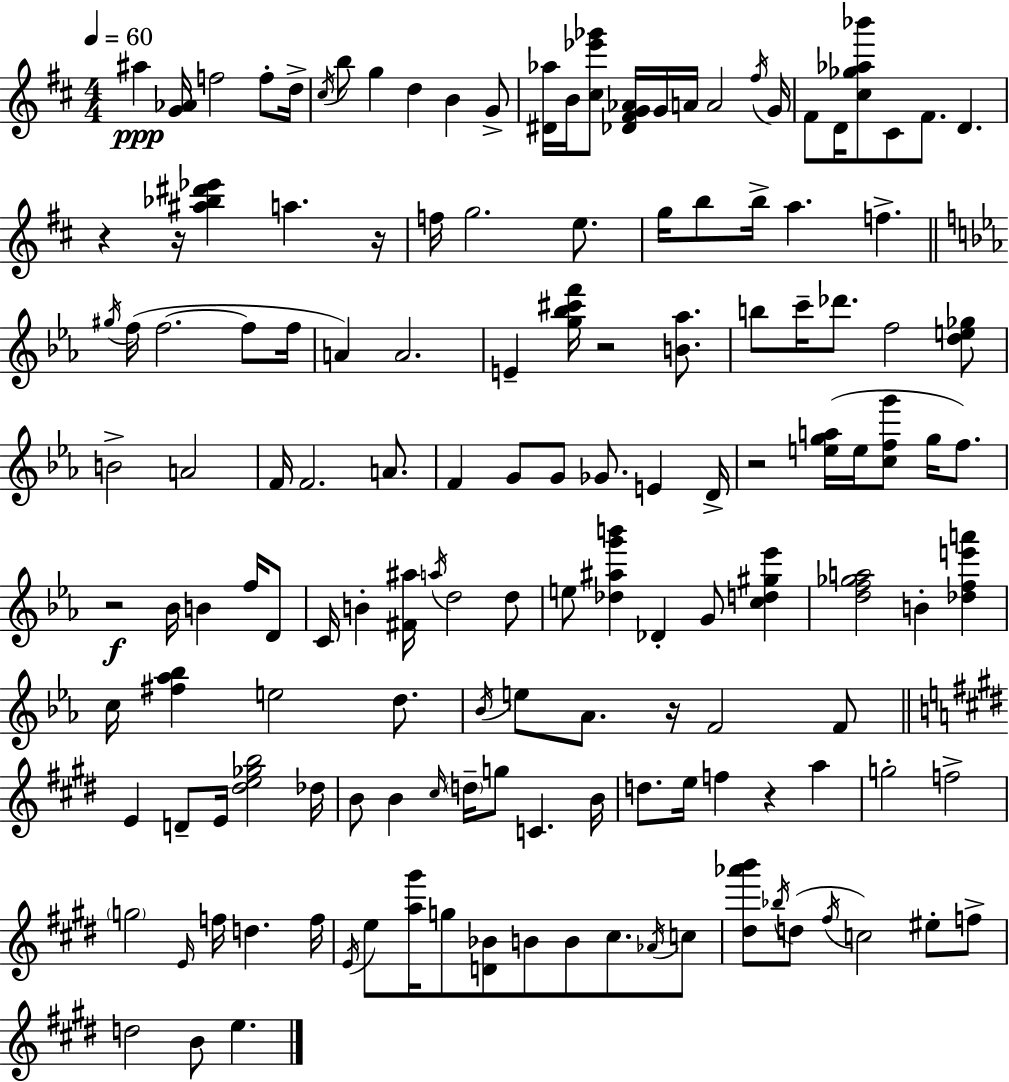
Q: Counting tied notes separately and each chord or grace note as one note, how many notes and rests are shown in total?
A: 145